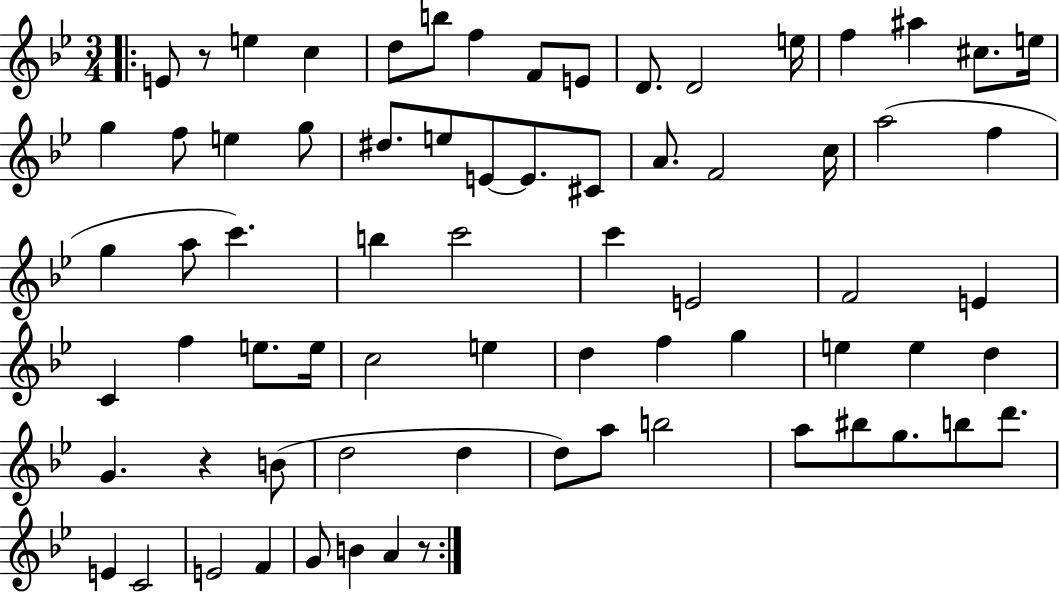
{
  \clef treble
  \numericTimeSignature
  \time 3/4
  \key bes \major
  \repeat volta 2 { \bar ".|:" e'8 r8 e''4 c''4 | d''8 b''8 f''4 f'8 e'8 | d'8. d'2 e''16 | f''4 ais''4 cis''8. e''16 | \break g''4 f''8 e''4 g''8 | dis''8. e''8 e'8~ e'8. cis'8 | a'8. f'2 c''16 | a''2( f''4 | \break g''4 a''8 c'''4.) | b''4 c'''2 | c'''4 e'2 | f'2 e'4 | \break c'4 f''4 e''8. e''16 | c''2 e''4 | d''4 f''4 g''4 | e''4 e''4 d''4 | \break g'4. r4 b'8( | d''2 d''4 | d''8) a''8 b''2 | a''8 bis''8 g''8. b''8 d'''8. | \break e'4 c'2 | e'2 f'4 | g'8 b'4 a'4 r8 | }
}